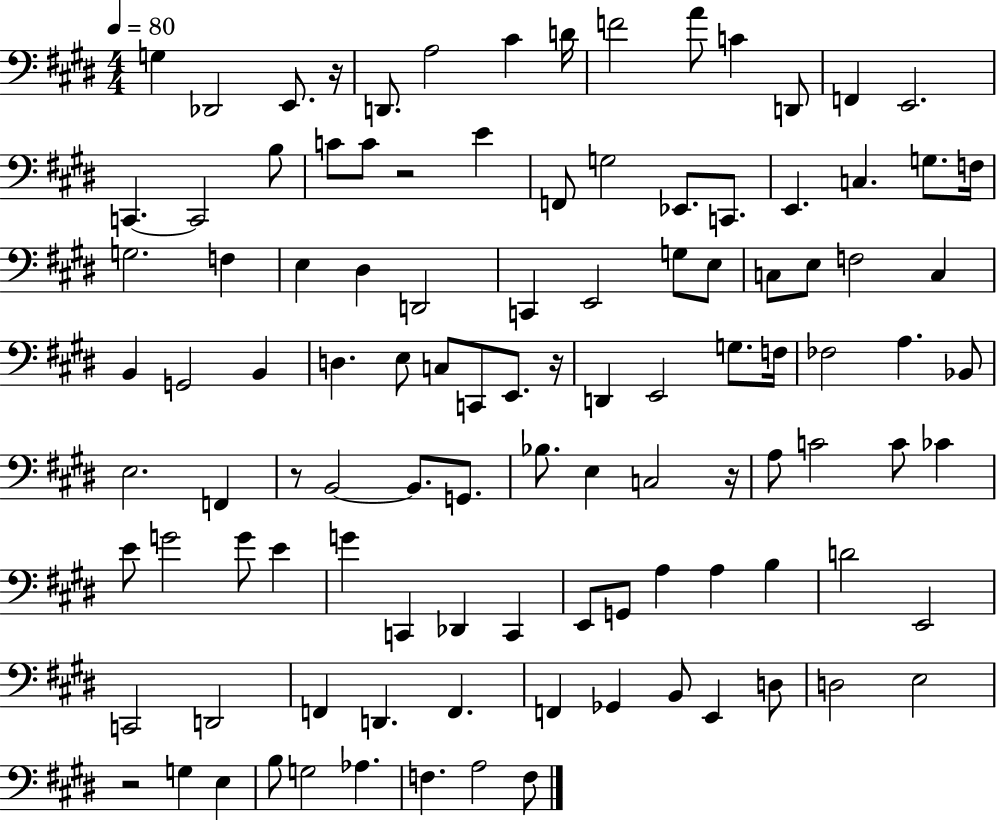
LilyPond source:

{
  \clef bass
  \numericTimeSignature
  \time 4/4
  \key e \major
  \tempo 4 = 80
  g4 des,2 e,8. r16 | d,8. a2 cis'4 d'16 | f'2 a'8 c'4 d,8 | f,4 e,2. | \break c,4.~ c,2 b8 | c'8 c'8 r2 e'4 | f,8 g2 ees,8. c,8. | e,4. c4. g8. f16 | \break g2. f4 | e4 dis4 d,2 | c,4 e,2 g8 e8 | c8 e8 f2 c4 | \break b,4 g,2 b,4 | d4. e8 c8 c,8 e,8. r16 | d,4 e,2 g8. f16 | fes2 a4. bes,8 | \break e2. f,4 | r8 b,2~ b,8. g,8. | bes8. e4 c2 r16 | a8 c'2 c'8 ces'4 | \break e'8 g'2 g'8 e'4 | g'4 c,4 des,4 c,4 | e,8 g,8 a4 a4 b4 | d'2 e,2 | \break c,2 d,2 | f,4 d,4. f,4. | f,4 ges,4 b,8 e,4 d8 | d2 e2 | \break r2 g4 e4 | b8 g2 aes4. | f4. a2 f8 | \bar "|."
}